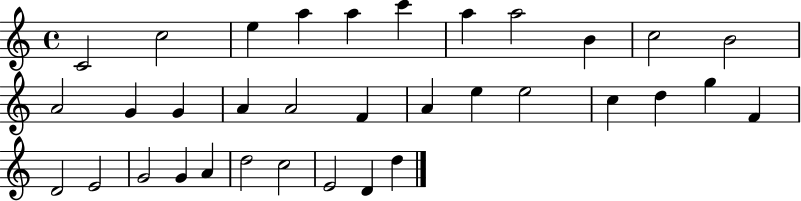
{
  \clef treble
  \time 4/4
  \defaultTimeSignature
  \key c \major
  c'2 c''2 | e''4 a''4 a''4 c'''4 | a''4 a''2 b'4 | c''2 b'2 | \break a'2 g'4 g'4 | a'4 a'2 f'4 | a'4 e''4 e''2 | c''4 d''4 g''4 f'4 | \break d'2 e'2 | g'2 g'4 a'4 | d''2 c''2 | e'2 d'4 d''4 | \break \bar "|."
}